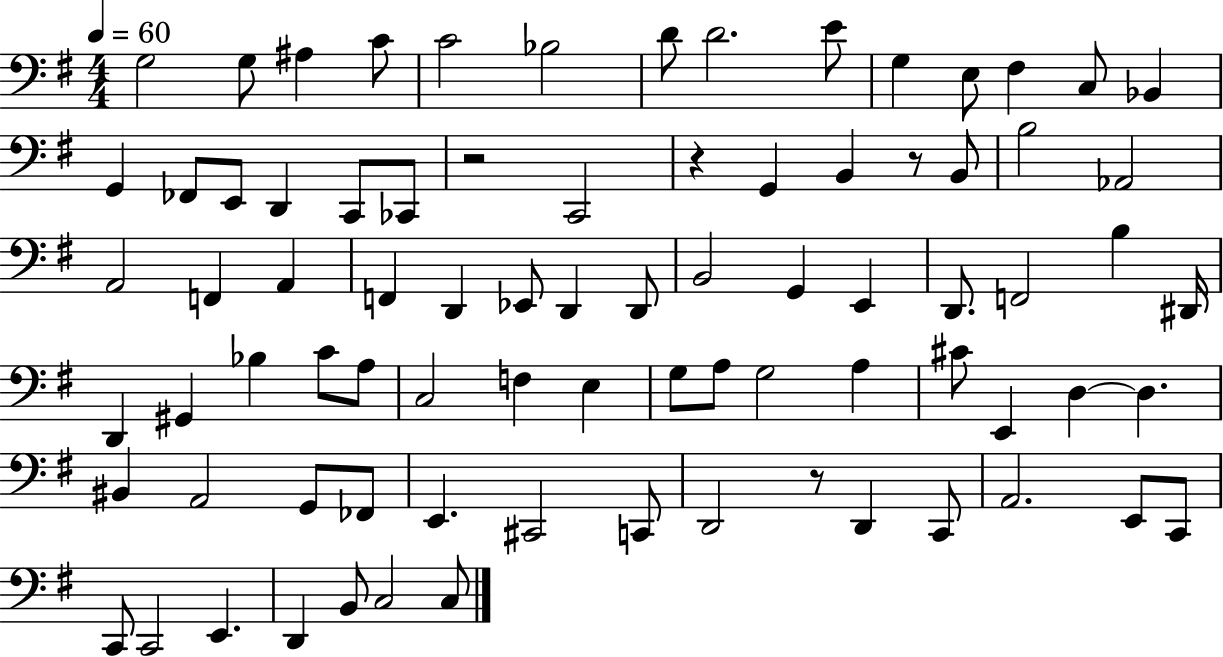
G3/h G3/e A#3/q C4/e C4/h Bb3/h D4/e D4/h. E4/e G3/q E3/e F#3/q C3/e Bb2/q G2/q Fb2/e E2/e D2/q C2/e Cb2/e R/h C2/h R/q G2/q B2/q R/e B2/e B3/h Ab2/h A2/h F2/q A2/q F2/q D2/q Eb2/e D2/q D2/e B2/h G2/q E2/q D2/e. F2/h B3/q D#2/s D2/q G#2/q Bb3/q C4/e A3/e C3/h F3/q E3/q G3/e A3/e G3/h A3/q C#4/e E2/q D3/q D3/q. B#2/q A2/h G2/e Fb2/e E2/q. C#2/h C2/e D2/h R/e D2/q C2/e A2/h. E2/e C2/e C2/e C2/h E2/q. D2/q B2/e C3/h C3/e